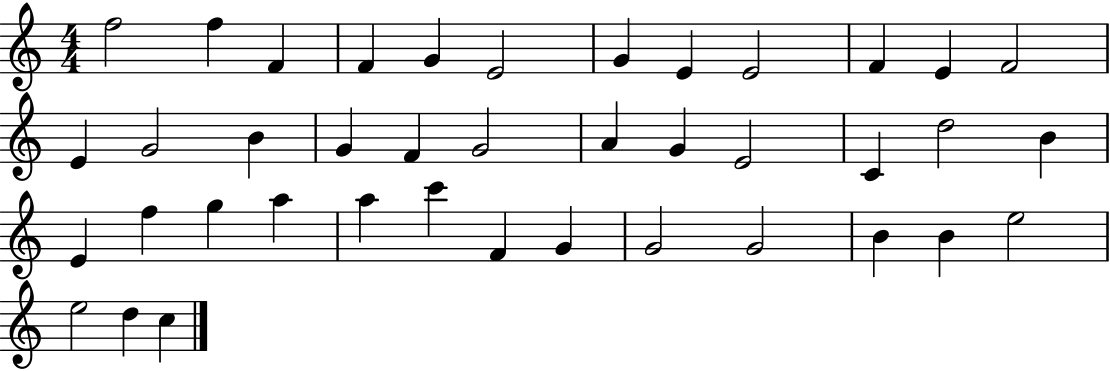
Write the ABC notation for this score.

X:1
T:
M:4/4
L:1/8
K:C
f4 f2 F2 | F2 G2 E4 | G2 E2 E4 | F2 E2 F4 |
E2 G4 B2 | G2 F2 G4 | A2 G2 E4 | C2 d4 B2 |
E2 f2 g2 a2 | a2 c'2 F2 G2 | G4 G4 | B2 B2 e4 |
e4 d2 c2 |]